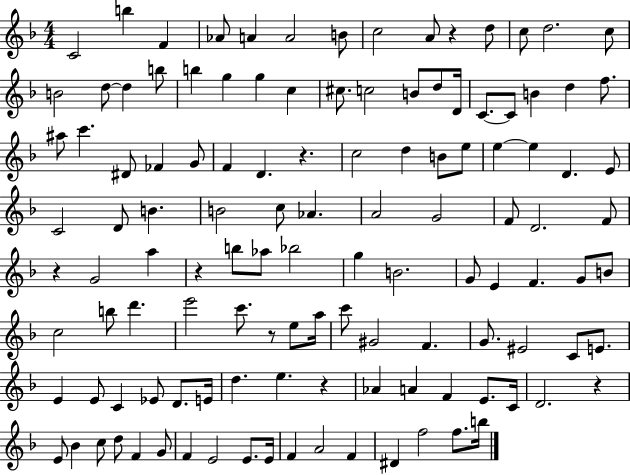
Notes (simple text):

C4/h B5/q F4/q Ab4/e A4/q A4/h B4/e C5/h A4/e R/q D5/e C5/e D5/h. C5/e B4/h D5/e D5/q B5/e B5/q G5/q G5/q C5/q C#5/e. C5/h B4/e D5/e D4/s C4/e. C4/e B4/q D5/q F5/e. A#5/e C6/q. D#4/e Fb4/q G4/e F4/q D4/q. R/q. C5/h D5/q B4/e E5/e E5/q E5/q D4/q. E4/e C4/h D4/e B4/q. B4/h C5/e Ab4/q. A4/h G4/h F4/e D4/h. F4/e R/q G4/h A5/q R/q B5/e Ab5/e Bb5/h G5/q B4/h. G4/e E4/q F4/q. G4/e B4/e C5/h B5/e D6/q. E6/h C6/e. R/e E5/e A5/s C6/e G#4/h F4/q. G4/e. E#4/h C4/e E4/e. E4/q E4/e C4/q Eb4/e D4/e. E4/s D5/q. E5/q. R/q Ab4/q A4/q F4/q E4/e. C4/s D4/h. R/q E4/e Bb4/q C5/e D5/e F4/q G4/e F4/q E4/h E4/e. E4/s F4/q A4/h F4/q D#4/q F5/h F5/e. B5/s